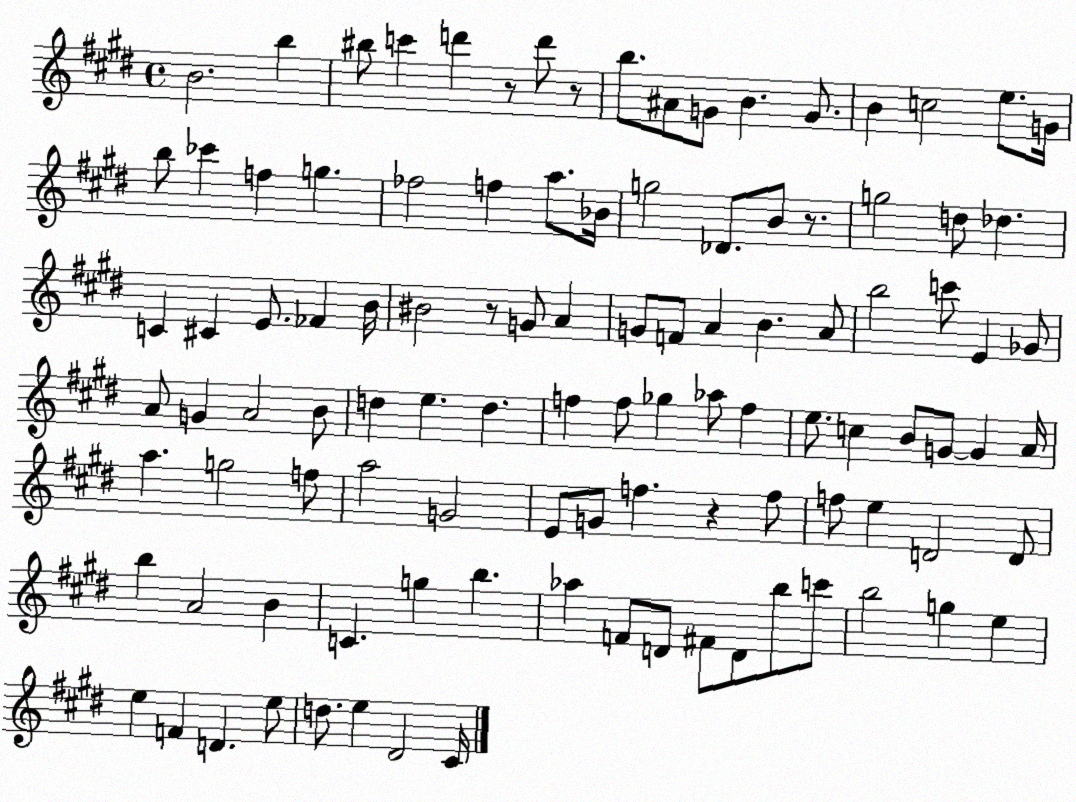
X:1
T:
M:C
L:1/8
K:E
B6 b2 | ^b =c'2 =d'2 z =d' z | b3/2 ^A =G B3 =G3/2 | B2 =c4 e3/2 =G/2 |
b _c'2 =f2 =g3 | _f4 =f2 a3/2 _B/2 | =g4 _D3/2 B z3/2 | =g4 =d _d3 |
=C2 ^C2 E3/2 _F2 B/2 | ^B4 z =G A2 | =G =F A2 B3 A | b4 =c' E2 _G |
A =G2 A4 B | =d2 e3 =d3 | =f2 =f _g2 _a =f2 | e3/2 =c2 B =G- =G2 A/2 |
a3 =g4 =f | a4 =G4 | E =G =f3 z2 =f | =f e2 =D4 =D |
b2 A4 B2 | =C3 =g2 b3 | _a2 =F =D ^F =D b =c' | b4 =g2 e2 |
e2 =F2 =D3 e | =d3/2 e2 ^D4 C/2 |]